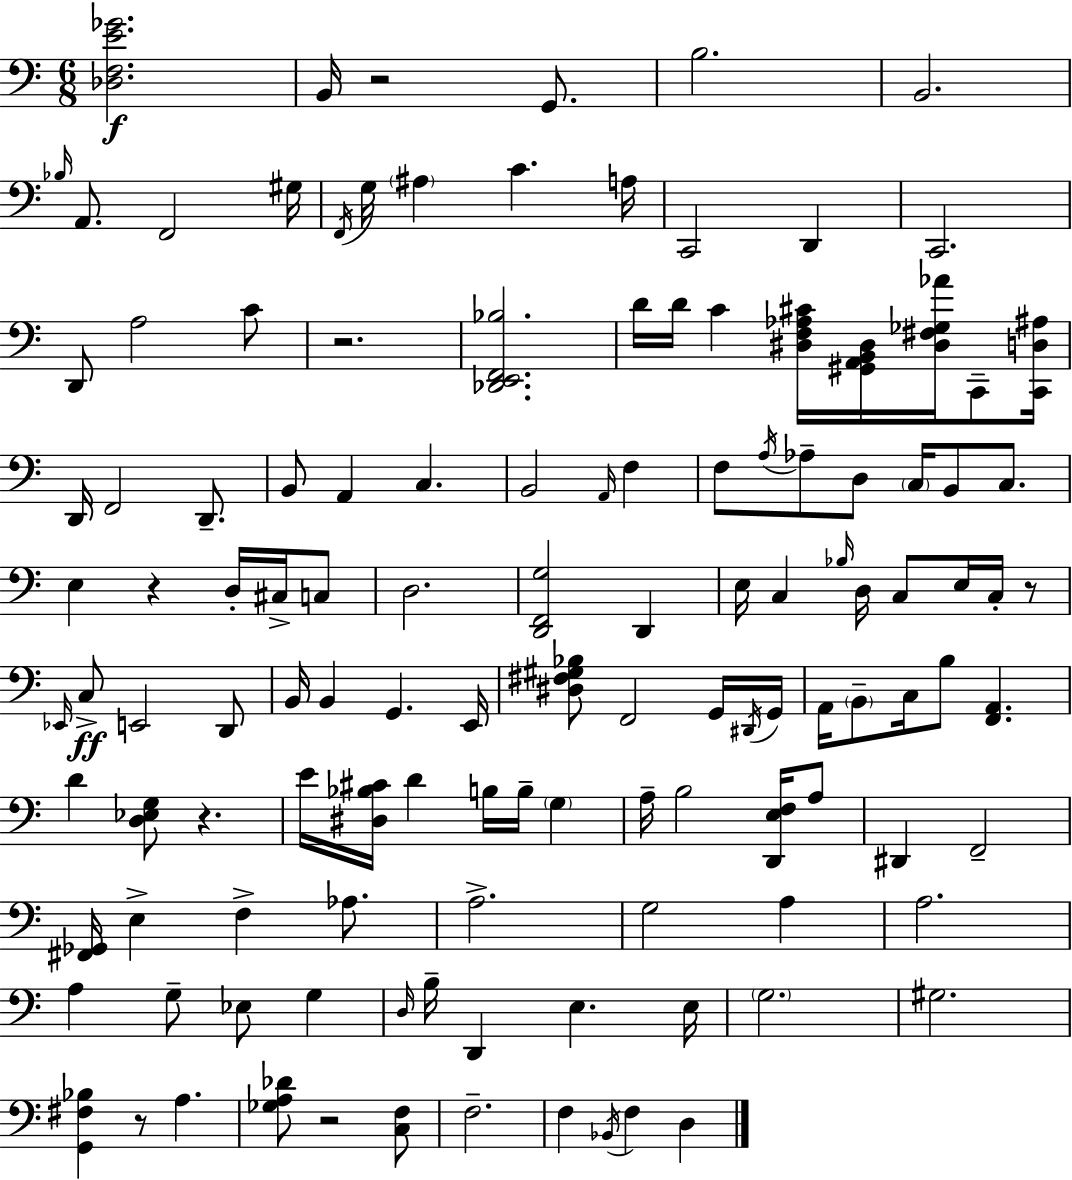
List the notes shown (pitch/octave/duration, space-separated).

[Db3,F3,E4,Gb4]/h. B2/s R/h G2/e. B3/h. B2/h. {Bb3/s} A2/e. F2/h G#3/s {F2/s} G3/s A#3/q C4/q. A3/s C2/h D2/q C2/h. D2/e A3/h C4/e R/h. [Db2,E2,F2,Bb3]/h. D4/s D4/s C4/q [D#3,F3,Ab3,C#4]/s [G#2,A2,B2,D#3]/s [D#3,F#3,Gb3,Ab4]/s C2/e [C2,D3,A#3]/s D2/s F2/h D2/e. B2/e A2/q C3/q. B2/h {A2/s} F3/q F3/e {A3/s} Ab3/e D3/e C3/s B2/e C3/e. E3/q R/q D3/s C#3/s C3/e D3/h. [D2,F2,G3]/h D2/q E3/s C3/q {Bb3/s} D3/s C3/e E3/s C3/s R/e {Eb2/s} C3/e E2/h D2/e B2/s B2/q G2/q. E2/s [D#3,F#3,G#3,Bb3]/e F2/h G2/s {D#2/s} G2/s A2/s B2/e C3/s B3/e [F2,A2]/q. D4/q [D3,Eb3,G3]/e R/q. E4/s [D#3,Bb3,C#4]/s D4/q B3/s B3/s G3/q A3/s B3/h [D2,E3,F3]/s A3/e D#2/q F2/h [F#2,Gb2]/s E3/q F3/q Ab3/e. A3/h. G3/h A3/q A3/h. A3/q G3/e Eb3/e G3/q {D3/s} B3/s D2/q E3/q. E3/s G3/h. G#3/h. [G2,F#3,Bb3]/q R/e A3/q. [Gb3,A3,Db4]/e R/h [C3,F3]/e F3/h. F3/q {Bb2/s} F3/q D3/q